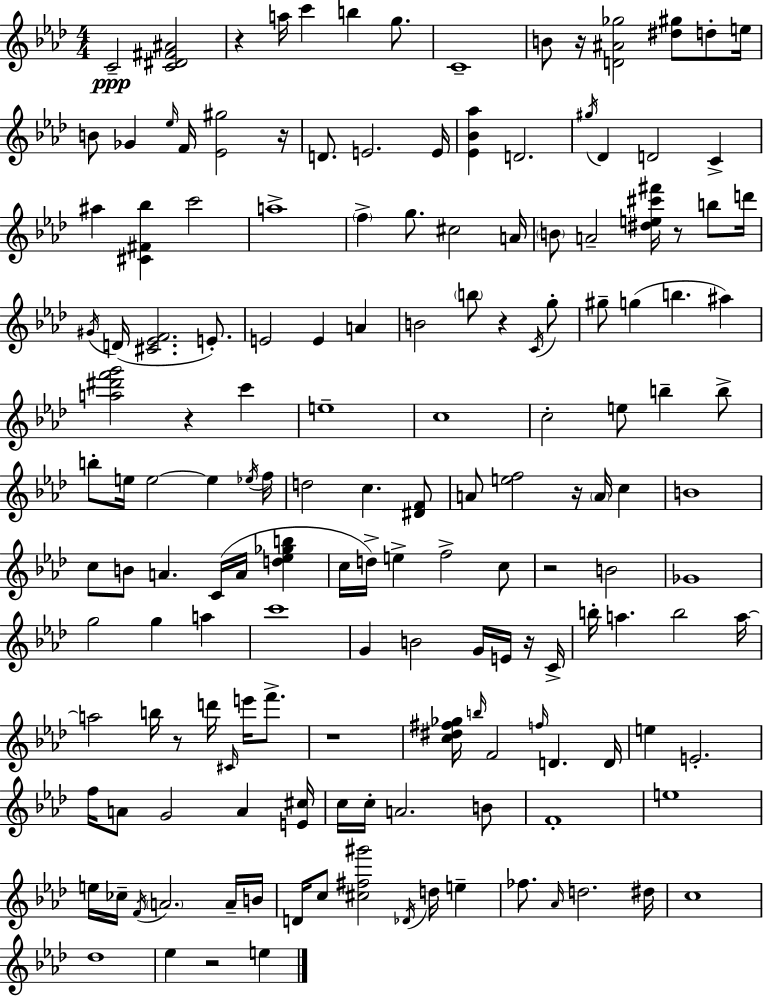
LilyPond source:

{
  \clef treble
  \numericTimeSignature
  \time 4/4
  \key f \minor
  c'2--\ppp <c' dis' fis' ais'>2 | r4 a''16 c'''4 b''4 g''8. | c'1-- | b'8 r16 <d' ais' ges''>2 <dis'' gis''>8 d''8-. e''16 | \break b'8 ges'4 \grace { ees''16 } f'16 <ees' gis''>2 r16 | d'8. e'2. e'16 | <ees' bes' aes''>4 d'2. | \acciaccatura { gis''16 } des'4 d'2 c'4-> | \break ais''4 <cis' fis' bes''>4 c'''2 | a''1-> | \parenthesize f''4-> g''8. cis''2 a'16 | \parenthesize b'8 a'2-- <dis'' e'' cis''' fis'''>16 r8 b''8 d'''16 | \break \acciaccatura { gis'16 }( d'16 <cis' ees' f'>2. e'8.-.) | e'2 e'4 a'4 | b'2 \parenthesize b''8 r4 \acciaccatura { c'16 } g''8-. | gis''8-- g''4( b''4. ais''4) | \break <a'' dis''' f''' g'''>2 r4 c'''4 | e''1-- | c''1 | c''2-. e''8 b''4-- b''8-> | \break b''8-. e''16 e''2~ e''4 \acciaccatura { ees''16 } f''16 | d''2 c''4. <dis' f'>8 | a'8 <e'' f''>2 r16 \parenthesize a'16 c''4 | b'1 | \break c''8 b'8 a'4. c'16( a'16 <d'' ees'' ges'' b''>4 | c''16 d''16->) e''4-> f''2-> c''8 | r2 b'2 | ges'1 | \break g''2 g''4 a''4 | c'''1 | g'4 b'2 g'16 e'16 r16 c'16-> | b''16-. a''4. b''2 a''16~ | \break a''2 b''16 r8 d'''16 \grace { cis'16 } e'''16 f'''8.-> | r1 | <c'' dis'' fis'' ges''>16 \grace { b''16 } f'2 \grace { f''16 } d'4. d'16 | e''4 e'2.-. | \break f''16 a'8 g'2 a'4 <e' cis''>16 | c''16 c''16-. a'2. b'8 | f'1-. | e''1 | \break e''16 ces''16-- \acciaccatura { f'16 } \parenthesize a'2. a'16-- b'16 | d'16 c''8 <cis'' fis'' gis'''>2 \acciaccatura { des'16 } d''16 e''4-- | fes''8. \grace { aes'16 } d''2. dis''16 | c''1 | \break des''1 | ees''4 r2 e''4 | \bar "|."
}